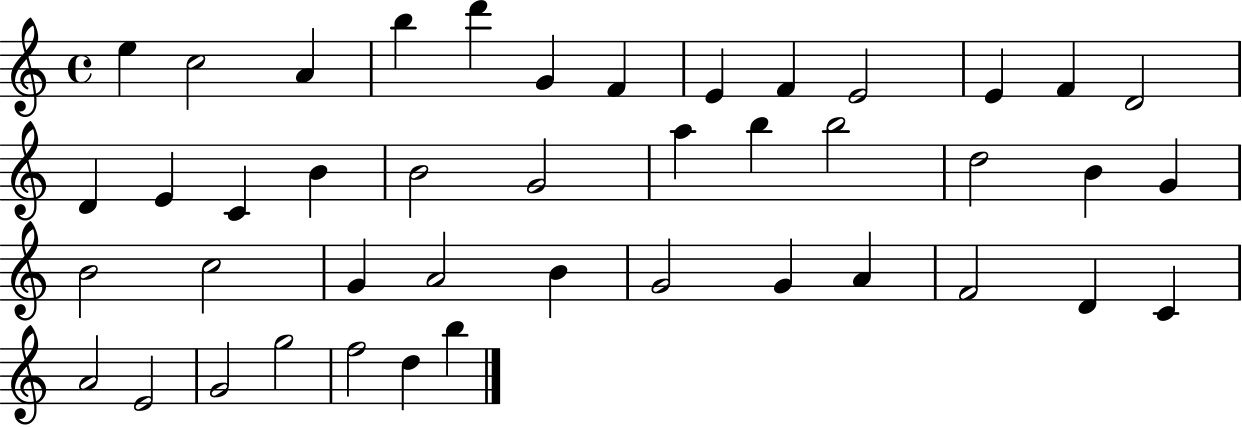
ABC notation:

X:1
T:
M:C
L:1/8
K:C
e2 c4 A2 | b2 d'2 G2 F2 | E2 F2 E4 | E2 F2 D4 |
D2 E2 C2 B2 | B4 G4 | a2 b2 b4 | d4 B2 G2 |
B4 c4 | G2 A4 B2 | G4 G2 A2 | F4 D2 C2 |
A4 E4 | G4 g4 | f4 d2 b2 |]